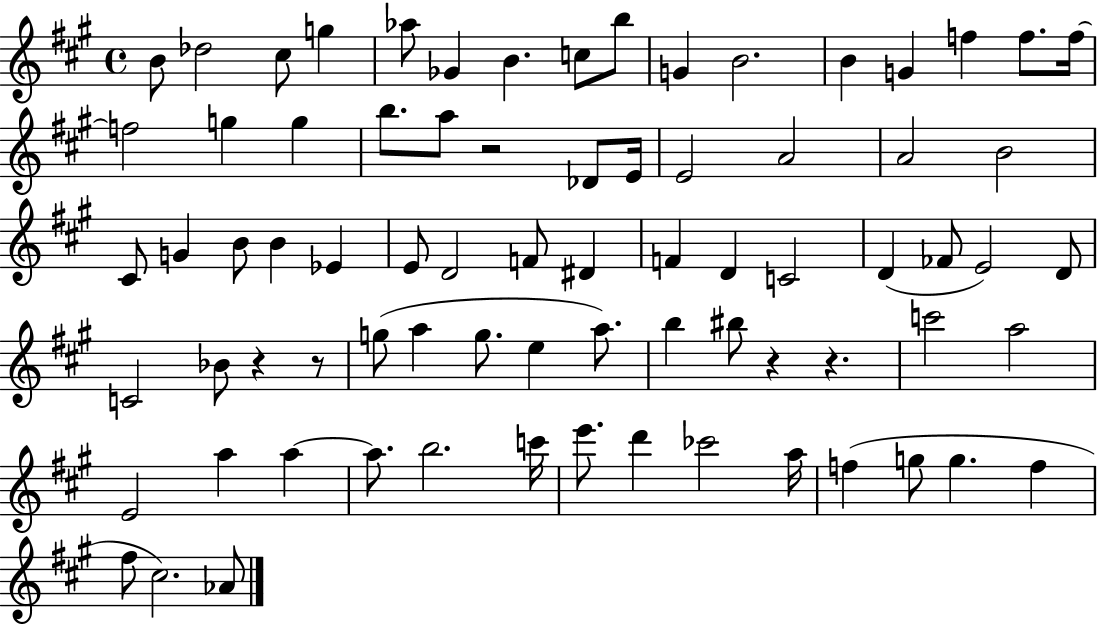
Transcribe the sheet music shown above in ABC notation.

X:1
T:
M:C
L:1/8
K:A
B _d4 c =g2 | _a _G2 B3 =c b | =G2 B6 | B2 =G2 =f2 =f3/2 =f/2- |
=f4 =g2 =g2 | b3/2 a z4 _D E/2 | E4 A4 | A4 B4 |
C =G2 B B2 _E2 | E D4 =F ^D2 | =F2 D2 =C4 | (D2 _F E4) D |
=C4 _B z2 z | (=g a2 =g3/2 e2 a3/2) | b2 ^b z2 z3 | =c'4 a4 |
E4 a2 a2- | a3/2 b6 =c'/2 | e'3/2 d'2 _c'4 a/2 | (=f2 =g =g3 =f2 |
f c6) _A |]